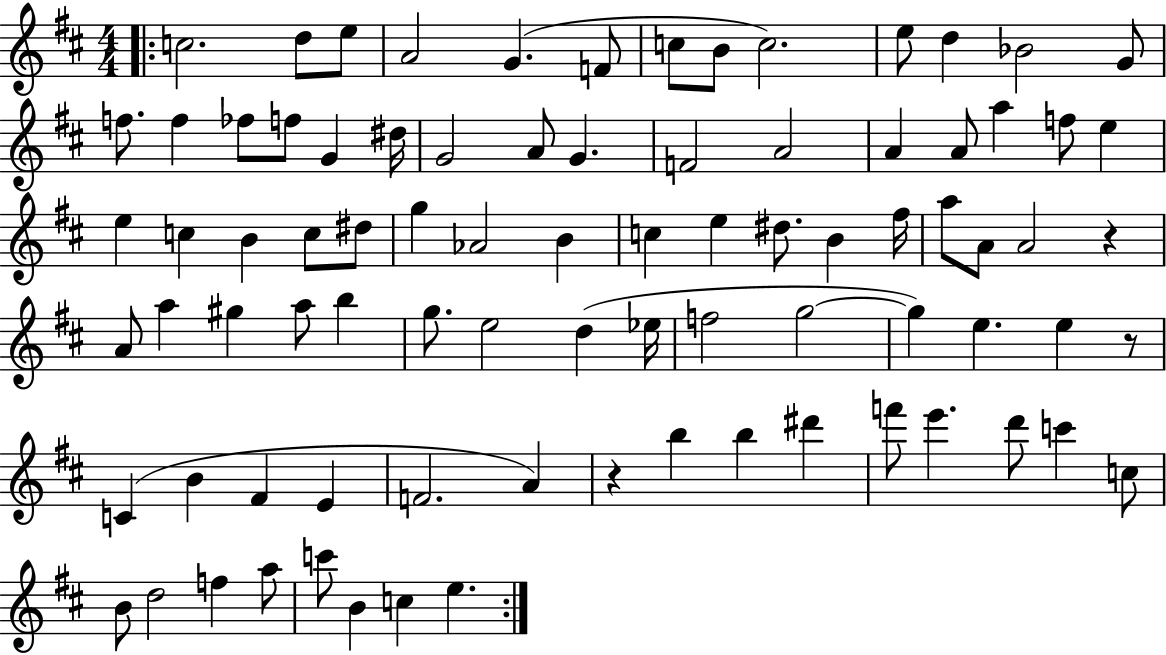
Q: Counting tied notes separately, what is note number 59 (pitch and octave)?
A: E5